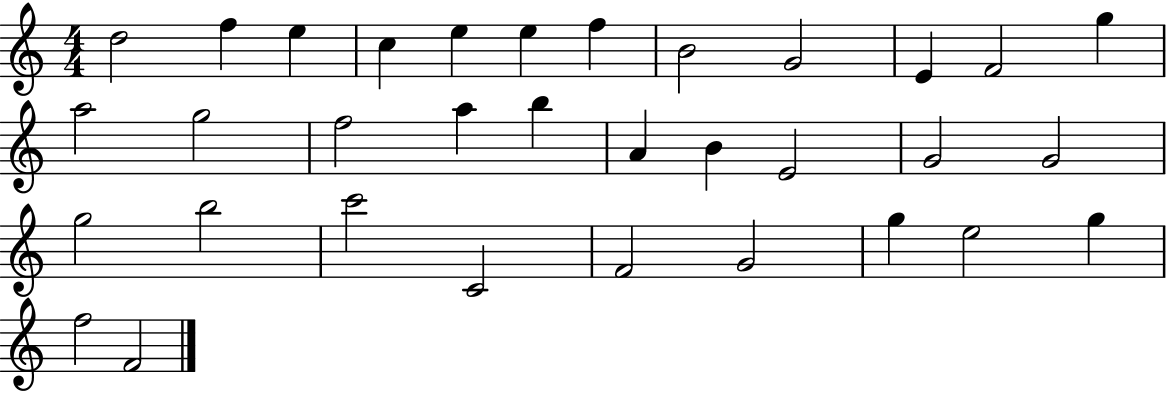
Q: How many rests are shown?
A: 0